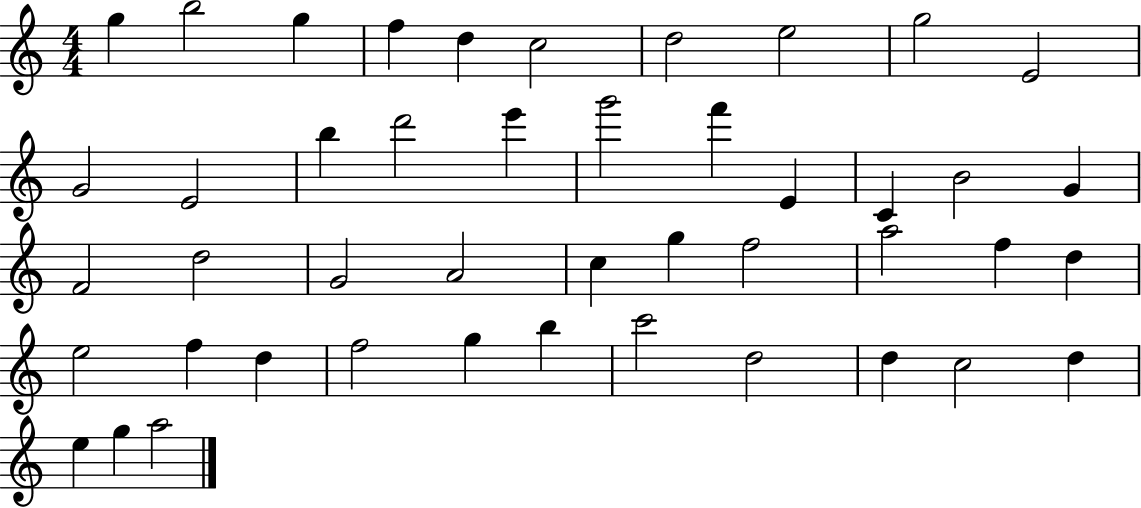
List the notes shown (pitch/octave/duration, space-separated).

G5/q B5/h G5/q F5/q D5/q C5/h D5/h E5/h G5/h E4/h G4/h E4/h B5/q D6/h E6/q G6/h F6/q E4/q C4/q B4/h G4/q F4/h D5/h G4/h A4/h C5/q G5/q F5/h A5/h F5/q D5/q E5/h F5/q D5/q F5/h G5/q B5/q C6/h D5/h D5/q C5/h D5/q E5/q G5/q A5/h